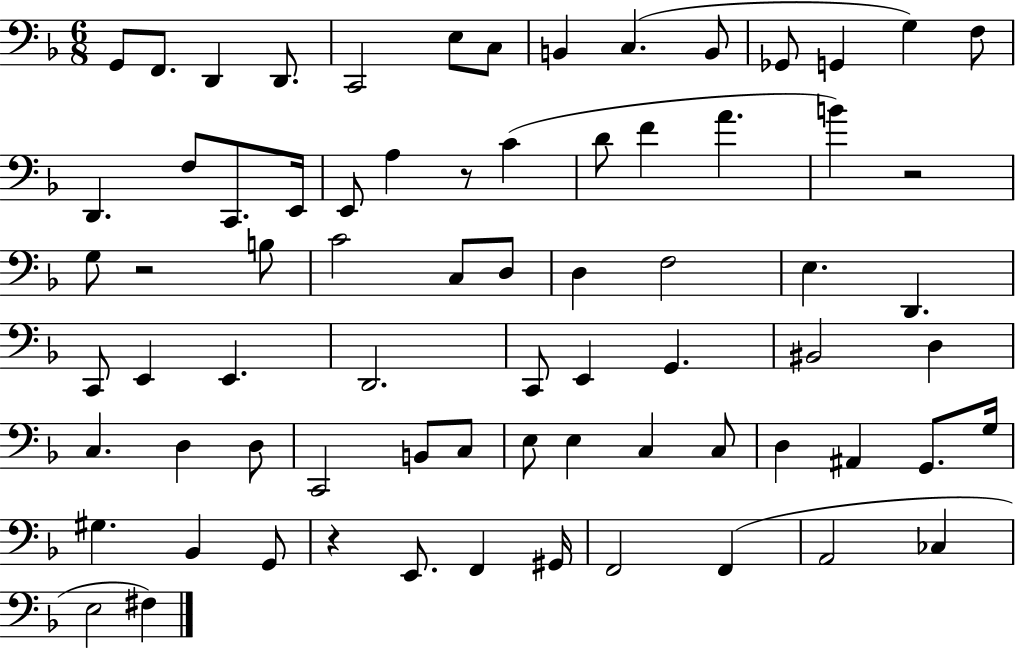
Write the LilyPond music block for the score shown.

{
  \clef bass
  \numericTimeSignature
  \time 6/8
  \key f \major
  g,8 f,8. d,4 d,8. | c,2 e8 c8 | b,4 c4.( b,8 | ges,8 g,4 g4) f8 | \break d,4. f8 c,8. e,16 | e,8 a4 r8 c'4( | d'8 f'4 a'4. | b'4) r2 | \break g8 r2 b8 | c'2 c8 d8 | d4 f2 | e4. d,4. | \break c,8 e,4 e,4. | d,2. | c,8 e,4 g,4. | bis,2 d4 | \break c4. d4 d8 | c,2 b,8 c8 | e8 e4 c4 c8 | d4 ais,4 g,8. g16 | \break gis4. bes,4 g,8 | r4 e,8. f,4 gis,16 | f,2 f,4( | a,2 ces4 | \break e2 fis4) | \bar "|."
}